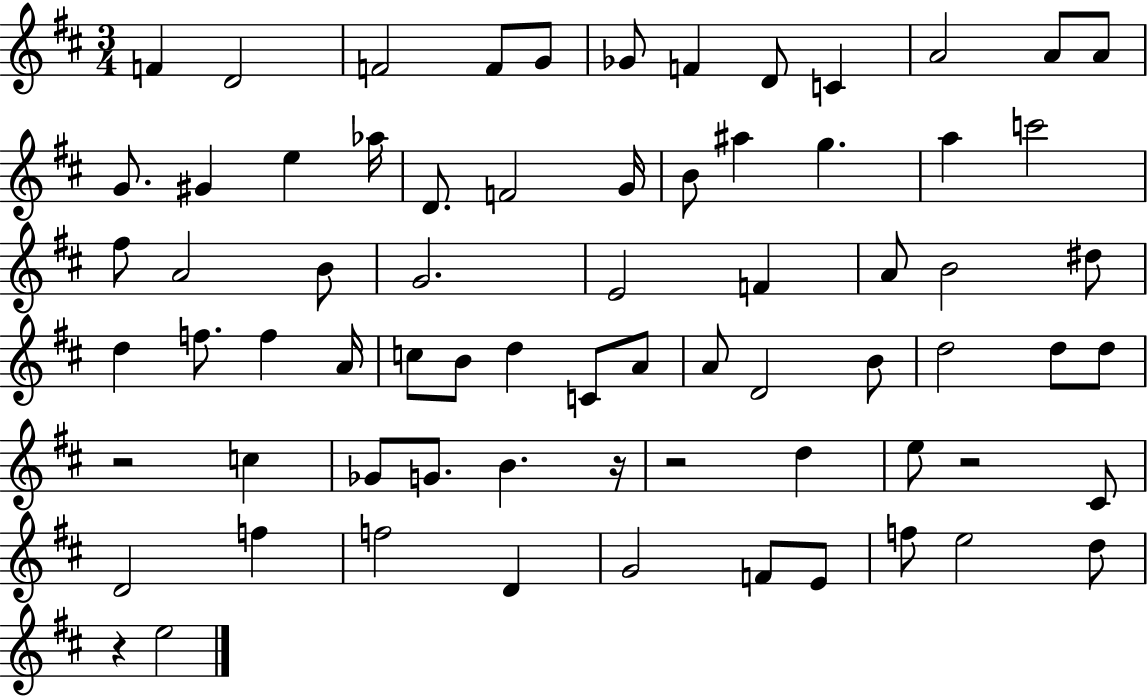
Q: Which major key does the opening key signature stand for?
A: D major